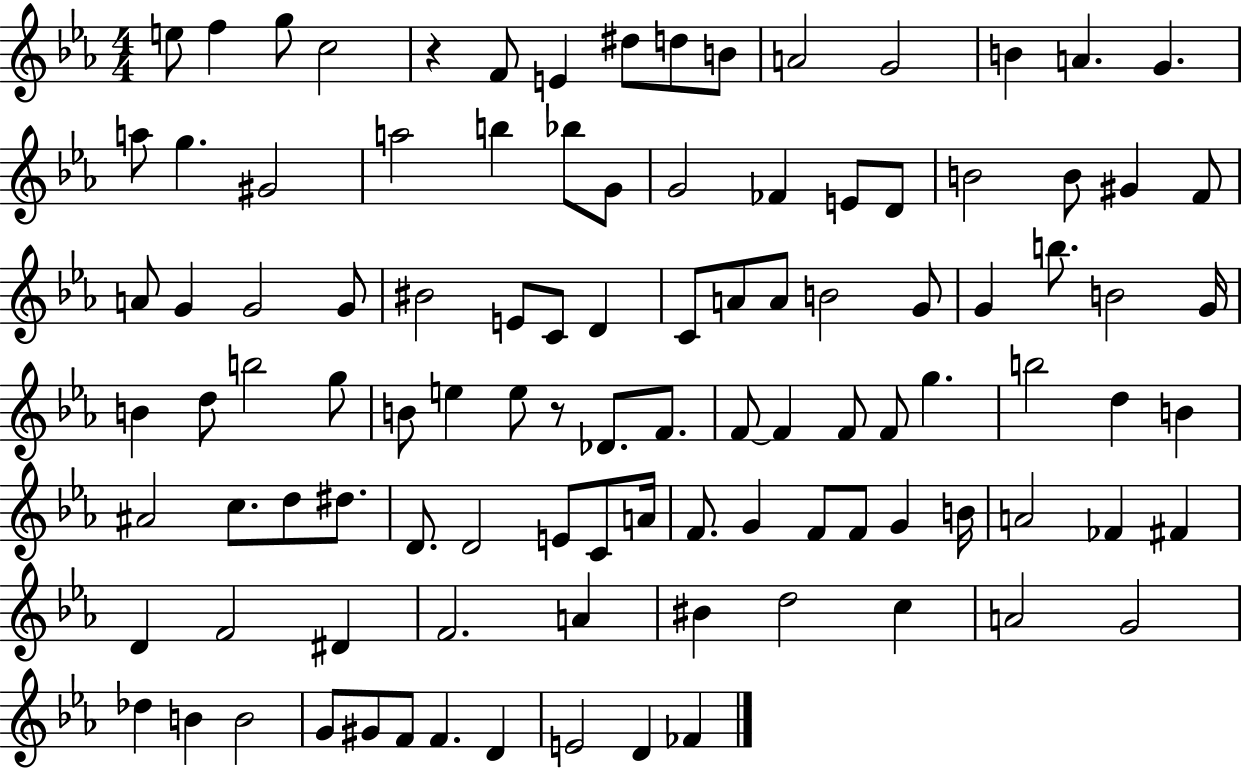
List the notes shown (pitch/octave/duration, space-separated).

E5/e F5/q G5/e C5/h R/q F4/e E4/q D#5/e D5/e B4/e A4/h G4/h B4/q A4/q. G4/q. A5/e G5/q. G#4/h A5/h B5/q Bb5/e G4/e G4/h Fb4/q E4/e D4/e B4/h B4/e G#4/q F4/e A4/e G4/q G4/h G4/e B#4/h E4/e C4/e D4/q C4/e A4/e A4/e B4/h G4/e G4/q B5/e. B4/h G4/s B4/q D5/e B5/h G5/e B4/e E5/q E5/e R/e Db4/e. F4/e. F4/e F4/q F4/e F4/e G5/q. B5/h D5/q B4/q A#4/h C5/e. D5/e D#5/e. D4/e. D4/h E4/e C4/e A4/s F4/e. G4/q F4/e F4/e G4/q B4/s A4/h Fb4/q F#4/q D4/q F4/h D#4/q F4/h. A4/q B#4/q D5/h C5/q A4/h G4/h Db5/q B4/q B4/h G4/e G#4/e F4/e F4/q. D4/q E4/h D4/q Fb4/q